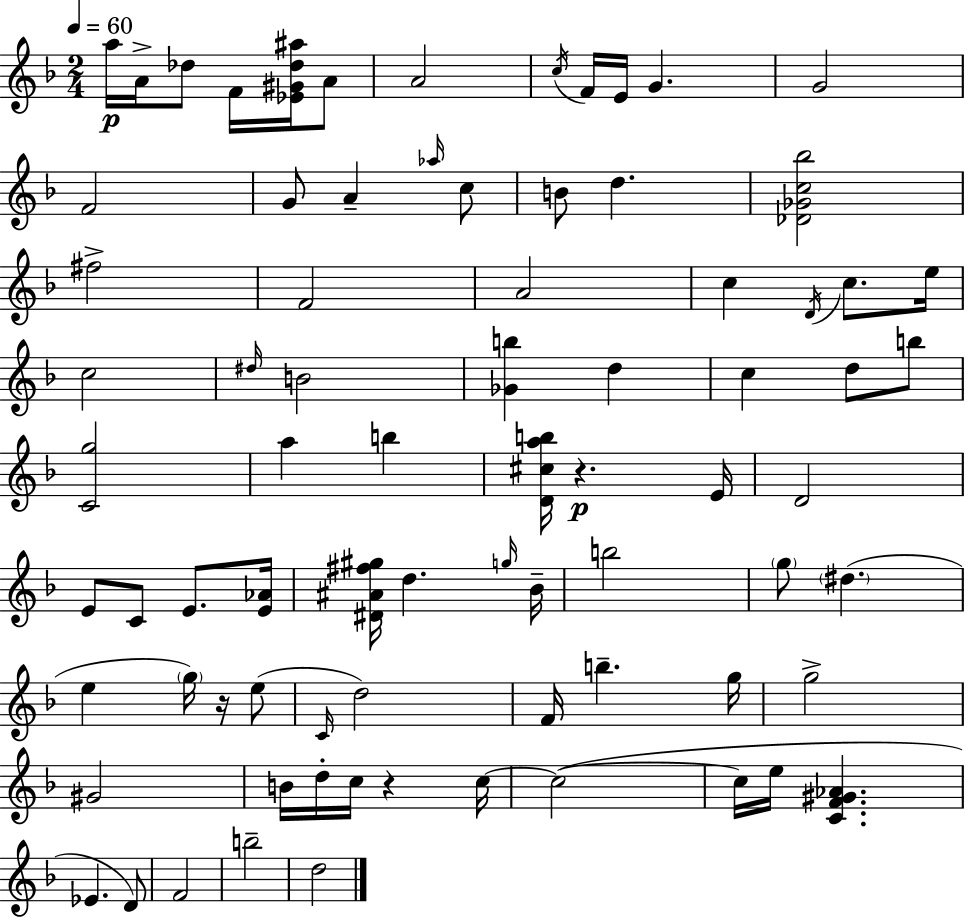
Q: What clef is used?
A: treble